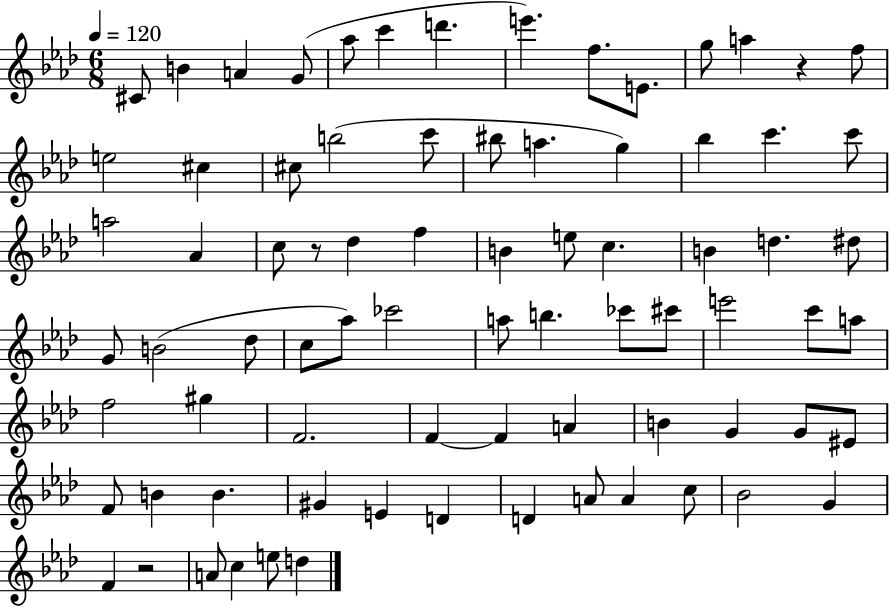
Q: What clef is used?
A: treble